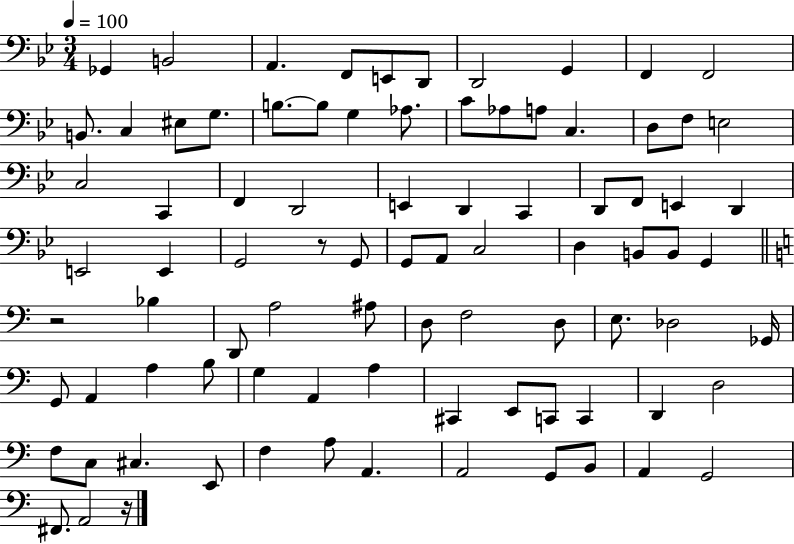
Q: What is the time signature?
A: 3/4